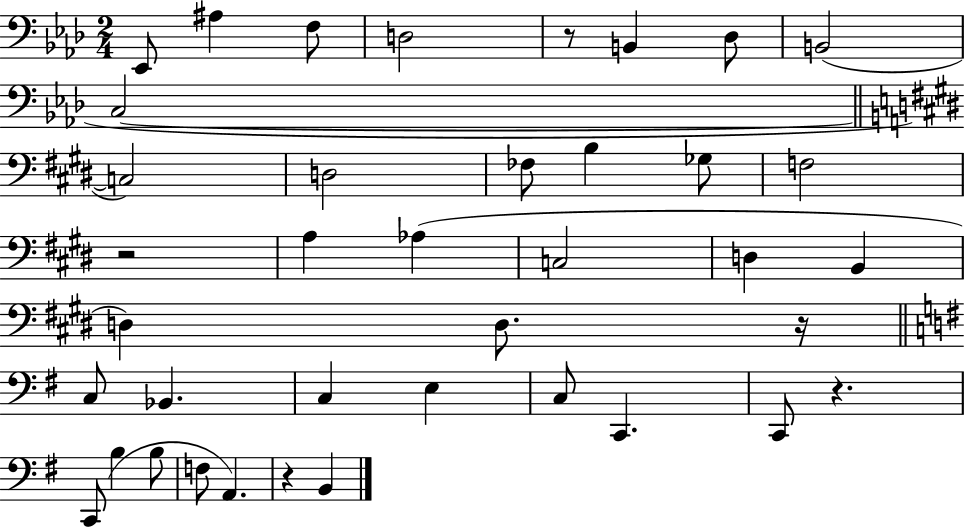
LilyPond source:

{
  \clef bass
  \numericTimeSignature
  \time 2/4
  \key aes \major
  ees,8 ais4 f8 | d2 | r8 b,4 des8 | b,2( | \break c2~ | \bar "||" \break \key e \major c2) | d2 | fes8 b4 ges8 | f2 | \break r2 | a4 aes4( | c2 | d4 b,4 | \break d4) d8. r16 | \bar "||" \break \key g \major c8 bes,4. | c4 e4 | c8 c,4. | c,8 r4. | \break c,8( b4 b8 | f8 a,4.) | r4 b,4 | \bar "|."
}